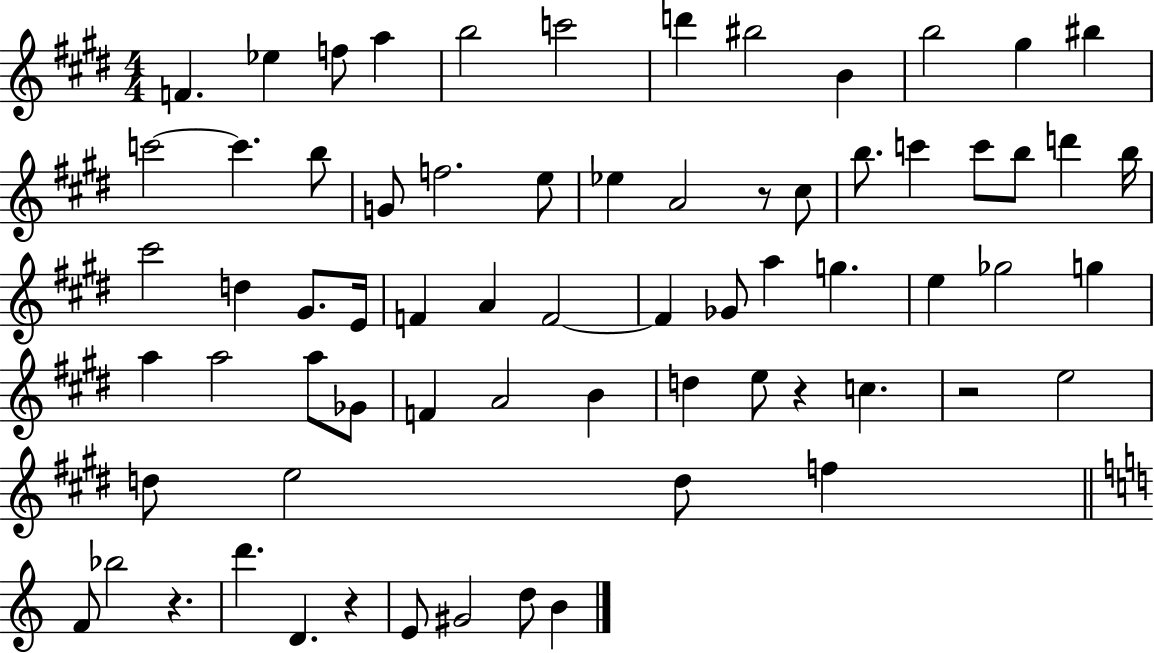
{
  \clef treble
  \numericTimeSignature
  \time 4/4
  \key e \major
  f'4. ees''4 f''8 a''4 | b''2 c'''2 | d'''4 bis''2 b'4 | b''2 gis''4 bis''4 | \break c'''2~ c'''4. b''8 | g'8 f''2. e''8 | ees''4 a'2 r8 cis''8 | b''8. c'''4 c'''8 b''8 d'''4 b''16 | \break cis'''2 d''4 gis'8. e'16 | f'4 a'4 f'2~ | f'4 ges'8 a''4 g''4. | e''4 ges''2 g''4 | \break a''4 a''2 a''8 ges'8 | f'4 a'2 b'4 | d''4 e''8 r4 c''4. | r2 e''2 | \break d''8 e''2 d''8 f''4 | \bar "||" \break \key c \major f'8 bes''2 r4. | d'''4. d'4. r4 | e'8 gis'2 d''8 b'4 | \bar "|."
}